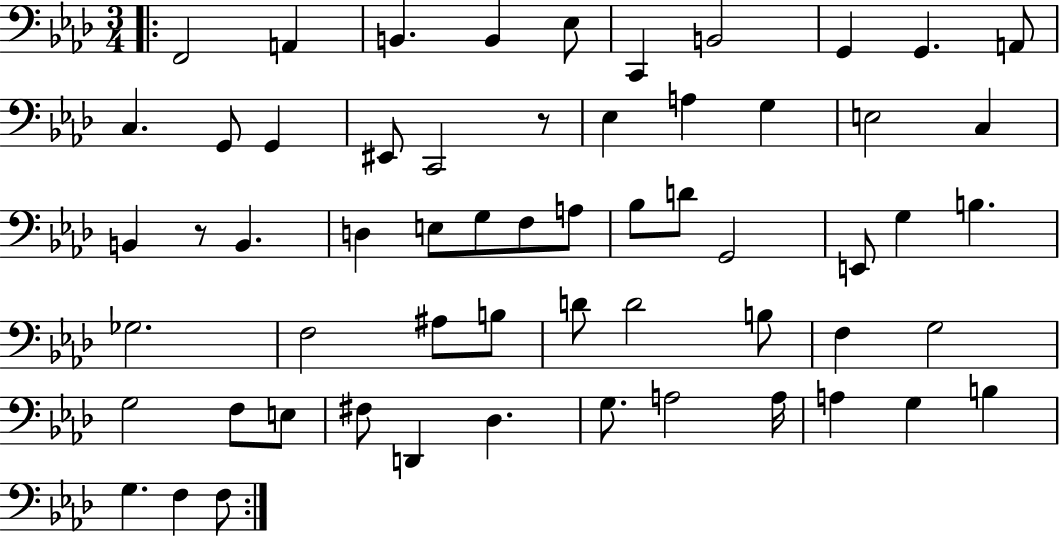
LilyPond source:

{
  \clef bass
  \numericTimeSignature
  \time 3/4
  \key aes \major
  \repeat volta 2 { \bar ".|:" f,2 a,4 | b,4. b,4 ees8 | c,4 b,2 | g,4 g,4. a,8 | \break c4. g,8 g,4 | eis,8 c,2 r8 | ees4 a4 g4 | e2 c4 | \break b,4 r8 b,4. | d4 e8 g8 f8 a8 | bes8 d'8 g,2 | e,8 g4 b4. | \break ges2. | f2 ais8 b8 | d'8 d'2 b8 | f4 g2 | \break g2 f8 e8 | fis8 d,4 des4. | g8. a2 a16 | a4 g4 b4 | \break g4. f4 f8 | }
}